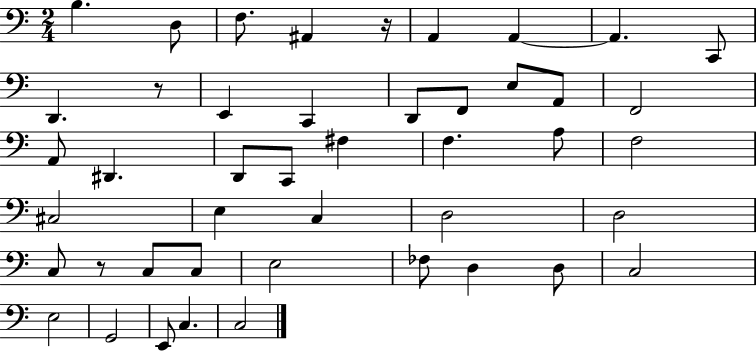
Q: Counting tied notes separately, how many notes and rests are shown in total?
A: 45